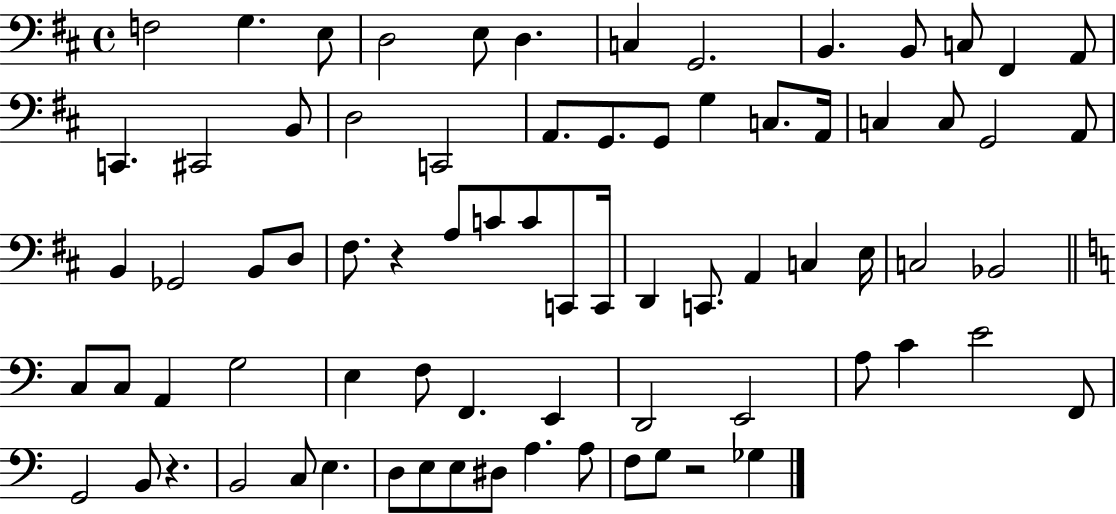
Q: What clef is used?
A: bass